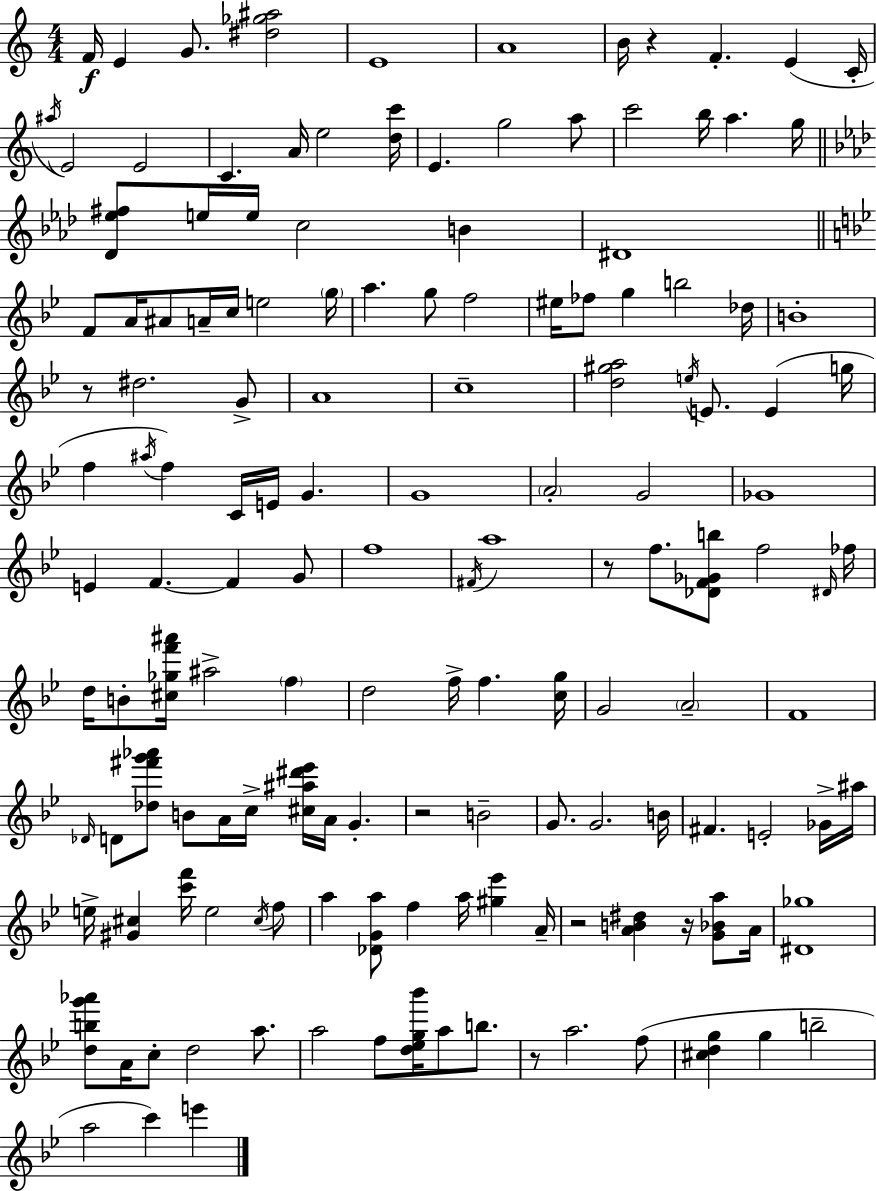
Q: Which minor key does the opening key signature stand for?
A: A minor